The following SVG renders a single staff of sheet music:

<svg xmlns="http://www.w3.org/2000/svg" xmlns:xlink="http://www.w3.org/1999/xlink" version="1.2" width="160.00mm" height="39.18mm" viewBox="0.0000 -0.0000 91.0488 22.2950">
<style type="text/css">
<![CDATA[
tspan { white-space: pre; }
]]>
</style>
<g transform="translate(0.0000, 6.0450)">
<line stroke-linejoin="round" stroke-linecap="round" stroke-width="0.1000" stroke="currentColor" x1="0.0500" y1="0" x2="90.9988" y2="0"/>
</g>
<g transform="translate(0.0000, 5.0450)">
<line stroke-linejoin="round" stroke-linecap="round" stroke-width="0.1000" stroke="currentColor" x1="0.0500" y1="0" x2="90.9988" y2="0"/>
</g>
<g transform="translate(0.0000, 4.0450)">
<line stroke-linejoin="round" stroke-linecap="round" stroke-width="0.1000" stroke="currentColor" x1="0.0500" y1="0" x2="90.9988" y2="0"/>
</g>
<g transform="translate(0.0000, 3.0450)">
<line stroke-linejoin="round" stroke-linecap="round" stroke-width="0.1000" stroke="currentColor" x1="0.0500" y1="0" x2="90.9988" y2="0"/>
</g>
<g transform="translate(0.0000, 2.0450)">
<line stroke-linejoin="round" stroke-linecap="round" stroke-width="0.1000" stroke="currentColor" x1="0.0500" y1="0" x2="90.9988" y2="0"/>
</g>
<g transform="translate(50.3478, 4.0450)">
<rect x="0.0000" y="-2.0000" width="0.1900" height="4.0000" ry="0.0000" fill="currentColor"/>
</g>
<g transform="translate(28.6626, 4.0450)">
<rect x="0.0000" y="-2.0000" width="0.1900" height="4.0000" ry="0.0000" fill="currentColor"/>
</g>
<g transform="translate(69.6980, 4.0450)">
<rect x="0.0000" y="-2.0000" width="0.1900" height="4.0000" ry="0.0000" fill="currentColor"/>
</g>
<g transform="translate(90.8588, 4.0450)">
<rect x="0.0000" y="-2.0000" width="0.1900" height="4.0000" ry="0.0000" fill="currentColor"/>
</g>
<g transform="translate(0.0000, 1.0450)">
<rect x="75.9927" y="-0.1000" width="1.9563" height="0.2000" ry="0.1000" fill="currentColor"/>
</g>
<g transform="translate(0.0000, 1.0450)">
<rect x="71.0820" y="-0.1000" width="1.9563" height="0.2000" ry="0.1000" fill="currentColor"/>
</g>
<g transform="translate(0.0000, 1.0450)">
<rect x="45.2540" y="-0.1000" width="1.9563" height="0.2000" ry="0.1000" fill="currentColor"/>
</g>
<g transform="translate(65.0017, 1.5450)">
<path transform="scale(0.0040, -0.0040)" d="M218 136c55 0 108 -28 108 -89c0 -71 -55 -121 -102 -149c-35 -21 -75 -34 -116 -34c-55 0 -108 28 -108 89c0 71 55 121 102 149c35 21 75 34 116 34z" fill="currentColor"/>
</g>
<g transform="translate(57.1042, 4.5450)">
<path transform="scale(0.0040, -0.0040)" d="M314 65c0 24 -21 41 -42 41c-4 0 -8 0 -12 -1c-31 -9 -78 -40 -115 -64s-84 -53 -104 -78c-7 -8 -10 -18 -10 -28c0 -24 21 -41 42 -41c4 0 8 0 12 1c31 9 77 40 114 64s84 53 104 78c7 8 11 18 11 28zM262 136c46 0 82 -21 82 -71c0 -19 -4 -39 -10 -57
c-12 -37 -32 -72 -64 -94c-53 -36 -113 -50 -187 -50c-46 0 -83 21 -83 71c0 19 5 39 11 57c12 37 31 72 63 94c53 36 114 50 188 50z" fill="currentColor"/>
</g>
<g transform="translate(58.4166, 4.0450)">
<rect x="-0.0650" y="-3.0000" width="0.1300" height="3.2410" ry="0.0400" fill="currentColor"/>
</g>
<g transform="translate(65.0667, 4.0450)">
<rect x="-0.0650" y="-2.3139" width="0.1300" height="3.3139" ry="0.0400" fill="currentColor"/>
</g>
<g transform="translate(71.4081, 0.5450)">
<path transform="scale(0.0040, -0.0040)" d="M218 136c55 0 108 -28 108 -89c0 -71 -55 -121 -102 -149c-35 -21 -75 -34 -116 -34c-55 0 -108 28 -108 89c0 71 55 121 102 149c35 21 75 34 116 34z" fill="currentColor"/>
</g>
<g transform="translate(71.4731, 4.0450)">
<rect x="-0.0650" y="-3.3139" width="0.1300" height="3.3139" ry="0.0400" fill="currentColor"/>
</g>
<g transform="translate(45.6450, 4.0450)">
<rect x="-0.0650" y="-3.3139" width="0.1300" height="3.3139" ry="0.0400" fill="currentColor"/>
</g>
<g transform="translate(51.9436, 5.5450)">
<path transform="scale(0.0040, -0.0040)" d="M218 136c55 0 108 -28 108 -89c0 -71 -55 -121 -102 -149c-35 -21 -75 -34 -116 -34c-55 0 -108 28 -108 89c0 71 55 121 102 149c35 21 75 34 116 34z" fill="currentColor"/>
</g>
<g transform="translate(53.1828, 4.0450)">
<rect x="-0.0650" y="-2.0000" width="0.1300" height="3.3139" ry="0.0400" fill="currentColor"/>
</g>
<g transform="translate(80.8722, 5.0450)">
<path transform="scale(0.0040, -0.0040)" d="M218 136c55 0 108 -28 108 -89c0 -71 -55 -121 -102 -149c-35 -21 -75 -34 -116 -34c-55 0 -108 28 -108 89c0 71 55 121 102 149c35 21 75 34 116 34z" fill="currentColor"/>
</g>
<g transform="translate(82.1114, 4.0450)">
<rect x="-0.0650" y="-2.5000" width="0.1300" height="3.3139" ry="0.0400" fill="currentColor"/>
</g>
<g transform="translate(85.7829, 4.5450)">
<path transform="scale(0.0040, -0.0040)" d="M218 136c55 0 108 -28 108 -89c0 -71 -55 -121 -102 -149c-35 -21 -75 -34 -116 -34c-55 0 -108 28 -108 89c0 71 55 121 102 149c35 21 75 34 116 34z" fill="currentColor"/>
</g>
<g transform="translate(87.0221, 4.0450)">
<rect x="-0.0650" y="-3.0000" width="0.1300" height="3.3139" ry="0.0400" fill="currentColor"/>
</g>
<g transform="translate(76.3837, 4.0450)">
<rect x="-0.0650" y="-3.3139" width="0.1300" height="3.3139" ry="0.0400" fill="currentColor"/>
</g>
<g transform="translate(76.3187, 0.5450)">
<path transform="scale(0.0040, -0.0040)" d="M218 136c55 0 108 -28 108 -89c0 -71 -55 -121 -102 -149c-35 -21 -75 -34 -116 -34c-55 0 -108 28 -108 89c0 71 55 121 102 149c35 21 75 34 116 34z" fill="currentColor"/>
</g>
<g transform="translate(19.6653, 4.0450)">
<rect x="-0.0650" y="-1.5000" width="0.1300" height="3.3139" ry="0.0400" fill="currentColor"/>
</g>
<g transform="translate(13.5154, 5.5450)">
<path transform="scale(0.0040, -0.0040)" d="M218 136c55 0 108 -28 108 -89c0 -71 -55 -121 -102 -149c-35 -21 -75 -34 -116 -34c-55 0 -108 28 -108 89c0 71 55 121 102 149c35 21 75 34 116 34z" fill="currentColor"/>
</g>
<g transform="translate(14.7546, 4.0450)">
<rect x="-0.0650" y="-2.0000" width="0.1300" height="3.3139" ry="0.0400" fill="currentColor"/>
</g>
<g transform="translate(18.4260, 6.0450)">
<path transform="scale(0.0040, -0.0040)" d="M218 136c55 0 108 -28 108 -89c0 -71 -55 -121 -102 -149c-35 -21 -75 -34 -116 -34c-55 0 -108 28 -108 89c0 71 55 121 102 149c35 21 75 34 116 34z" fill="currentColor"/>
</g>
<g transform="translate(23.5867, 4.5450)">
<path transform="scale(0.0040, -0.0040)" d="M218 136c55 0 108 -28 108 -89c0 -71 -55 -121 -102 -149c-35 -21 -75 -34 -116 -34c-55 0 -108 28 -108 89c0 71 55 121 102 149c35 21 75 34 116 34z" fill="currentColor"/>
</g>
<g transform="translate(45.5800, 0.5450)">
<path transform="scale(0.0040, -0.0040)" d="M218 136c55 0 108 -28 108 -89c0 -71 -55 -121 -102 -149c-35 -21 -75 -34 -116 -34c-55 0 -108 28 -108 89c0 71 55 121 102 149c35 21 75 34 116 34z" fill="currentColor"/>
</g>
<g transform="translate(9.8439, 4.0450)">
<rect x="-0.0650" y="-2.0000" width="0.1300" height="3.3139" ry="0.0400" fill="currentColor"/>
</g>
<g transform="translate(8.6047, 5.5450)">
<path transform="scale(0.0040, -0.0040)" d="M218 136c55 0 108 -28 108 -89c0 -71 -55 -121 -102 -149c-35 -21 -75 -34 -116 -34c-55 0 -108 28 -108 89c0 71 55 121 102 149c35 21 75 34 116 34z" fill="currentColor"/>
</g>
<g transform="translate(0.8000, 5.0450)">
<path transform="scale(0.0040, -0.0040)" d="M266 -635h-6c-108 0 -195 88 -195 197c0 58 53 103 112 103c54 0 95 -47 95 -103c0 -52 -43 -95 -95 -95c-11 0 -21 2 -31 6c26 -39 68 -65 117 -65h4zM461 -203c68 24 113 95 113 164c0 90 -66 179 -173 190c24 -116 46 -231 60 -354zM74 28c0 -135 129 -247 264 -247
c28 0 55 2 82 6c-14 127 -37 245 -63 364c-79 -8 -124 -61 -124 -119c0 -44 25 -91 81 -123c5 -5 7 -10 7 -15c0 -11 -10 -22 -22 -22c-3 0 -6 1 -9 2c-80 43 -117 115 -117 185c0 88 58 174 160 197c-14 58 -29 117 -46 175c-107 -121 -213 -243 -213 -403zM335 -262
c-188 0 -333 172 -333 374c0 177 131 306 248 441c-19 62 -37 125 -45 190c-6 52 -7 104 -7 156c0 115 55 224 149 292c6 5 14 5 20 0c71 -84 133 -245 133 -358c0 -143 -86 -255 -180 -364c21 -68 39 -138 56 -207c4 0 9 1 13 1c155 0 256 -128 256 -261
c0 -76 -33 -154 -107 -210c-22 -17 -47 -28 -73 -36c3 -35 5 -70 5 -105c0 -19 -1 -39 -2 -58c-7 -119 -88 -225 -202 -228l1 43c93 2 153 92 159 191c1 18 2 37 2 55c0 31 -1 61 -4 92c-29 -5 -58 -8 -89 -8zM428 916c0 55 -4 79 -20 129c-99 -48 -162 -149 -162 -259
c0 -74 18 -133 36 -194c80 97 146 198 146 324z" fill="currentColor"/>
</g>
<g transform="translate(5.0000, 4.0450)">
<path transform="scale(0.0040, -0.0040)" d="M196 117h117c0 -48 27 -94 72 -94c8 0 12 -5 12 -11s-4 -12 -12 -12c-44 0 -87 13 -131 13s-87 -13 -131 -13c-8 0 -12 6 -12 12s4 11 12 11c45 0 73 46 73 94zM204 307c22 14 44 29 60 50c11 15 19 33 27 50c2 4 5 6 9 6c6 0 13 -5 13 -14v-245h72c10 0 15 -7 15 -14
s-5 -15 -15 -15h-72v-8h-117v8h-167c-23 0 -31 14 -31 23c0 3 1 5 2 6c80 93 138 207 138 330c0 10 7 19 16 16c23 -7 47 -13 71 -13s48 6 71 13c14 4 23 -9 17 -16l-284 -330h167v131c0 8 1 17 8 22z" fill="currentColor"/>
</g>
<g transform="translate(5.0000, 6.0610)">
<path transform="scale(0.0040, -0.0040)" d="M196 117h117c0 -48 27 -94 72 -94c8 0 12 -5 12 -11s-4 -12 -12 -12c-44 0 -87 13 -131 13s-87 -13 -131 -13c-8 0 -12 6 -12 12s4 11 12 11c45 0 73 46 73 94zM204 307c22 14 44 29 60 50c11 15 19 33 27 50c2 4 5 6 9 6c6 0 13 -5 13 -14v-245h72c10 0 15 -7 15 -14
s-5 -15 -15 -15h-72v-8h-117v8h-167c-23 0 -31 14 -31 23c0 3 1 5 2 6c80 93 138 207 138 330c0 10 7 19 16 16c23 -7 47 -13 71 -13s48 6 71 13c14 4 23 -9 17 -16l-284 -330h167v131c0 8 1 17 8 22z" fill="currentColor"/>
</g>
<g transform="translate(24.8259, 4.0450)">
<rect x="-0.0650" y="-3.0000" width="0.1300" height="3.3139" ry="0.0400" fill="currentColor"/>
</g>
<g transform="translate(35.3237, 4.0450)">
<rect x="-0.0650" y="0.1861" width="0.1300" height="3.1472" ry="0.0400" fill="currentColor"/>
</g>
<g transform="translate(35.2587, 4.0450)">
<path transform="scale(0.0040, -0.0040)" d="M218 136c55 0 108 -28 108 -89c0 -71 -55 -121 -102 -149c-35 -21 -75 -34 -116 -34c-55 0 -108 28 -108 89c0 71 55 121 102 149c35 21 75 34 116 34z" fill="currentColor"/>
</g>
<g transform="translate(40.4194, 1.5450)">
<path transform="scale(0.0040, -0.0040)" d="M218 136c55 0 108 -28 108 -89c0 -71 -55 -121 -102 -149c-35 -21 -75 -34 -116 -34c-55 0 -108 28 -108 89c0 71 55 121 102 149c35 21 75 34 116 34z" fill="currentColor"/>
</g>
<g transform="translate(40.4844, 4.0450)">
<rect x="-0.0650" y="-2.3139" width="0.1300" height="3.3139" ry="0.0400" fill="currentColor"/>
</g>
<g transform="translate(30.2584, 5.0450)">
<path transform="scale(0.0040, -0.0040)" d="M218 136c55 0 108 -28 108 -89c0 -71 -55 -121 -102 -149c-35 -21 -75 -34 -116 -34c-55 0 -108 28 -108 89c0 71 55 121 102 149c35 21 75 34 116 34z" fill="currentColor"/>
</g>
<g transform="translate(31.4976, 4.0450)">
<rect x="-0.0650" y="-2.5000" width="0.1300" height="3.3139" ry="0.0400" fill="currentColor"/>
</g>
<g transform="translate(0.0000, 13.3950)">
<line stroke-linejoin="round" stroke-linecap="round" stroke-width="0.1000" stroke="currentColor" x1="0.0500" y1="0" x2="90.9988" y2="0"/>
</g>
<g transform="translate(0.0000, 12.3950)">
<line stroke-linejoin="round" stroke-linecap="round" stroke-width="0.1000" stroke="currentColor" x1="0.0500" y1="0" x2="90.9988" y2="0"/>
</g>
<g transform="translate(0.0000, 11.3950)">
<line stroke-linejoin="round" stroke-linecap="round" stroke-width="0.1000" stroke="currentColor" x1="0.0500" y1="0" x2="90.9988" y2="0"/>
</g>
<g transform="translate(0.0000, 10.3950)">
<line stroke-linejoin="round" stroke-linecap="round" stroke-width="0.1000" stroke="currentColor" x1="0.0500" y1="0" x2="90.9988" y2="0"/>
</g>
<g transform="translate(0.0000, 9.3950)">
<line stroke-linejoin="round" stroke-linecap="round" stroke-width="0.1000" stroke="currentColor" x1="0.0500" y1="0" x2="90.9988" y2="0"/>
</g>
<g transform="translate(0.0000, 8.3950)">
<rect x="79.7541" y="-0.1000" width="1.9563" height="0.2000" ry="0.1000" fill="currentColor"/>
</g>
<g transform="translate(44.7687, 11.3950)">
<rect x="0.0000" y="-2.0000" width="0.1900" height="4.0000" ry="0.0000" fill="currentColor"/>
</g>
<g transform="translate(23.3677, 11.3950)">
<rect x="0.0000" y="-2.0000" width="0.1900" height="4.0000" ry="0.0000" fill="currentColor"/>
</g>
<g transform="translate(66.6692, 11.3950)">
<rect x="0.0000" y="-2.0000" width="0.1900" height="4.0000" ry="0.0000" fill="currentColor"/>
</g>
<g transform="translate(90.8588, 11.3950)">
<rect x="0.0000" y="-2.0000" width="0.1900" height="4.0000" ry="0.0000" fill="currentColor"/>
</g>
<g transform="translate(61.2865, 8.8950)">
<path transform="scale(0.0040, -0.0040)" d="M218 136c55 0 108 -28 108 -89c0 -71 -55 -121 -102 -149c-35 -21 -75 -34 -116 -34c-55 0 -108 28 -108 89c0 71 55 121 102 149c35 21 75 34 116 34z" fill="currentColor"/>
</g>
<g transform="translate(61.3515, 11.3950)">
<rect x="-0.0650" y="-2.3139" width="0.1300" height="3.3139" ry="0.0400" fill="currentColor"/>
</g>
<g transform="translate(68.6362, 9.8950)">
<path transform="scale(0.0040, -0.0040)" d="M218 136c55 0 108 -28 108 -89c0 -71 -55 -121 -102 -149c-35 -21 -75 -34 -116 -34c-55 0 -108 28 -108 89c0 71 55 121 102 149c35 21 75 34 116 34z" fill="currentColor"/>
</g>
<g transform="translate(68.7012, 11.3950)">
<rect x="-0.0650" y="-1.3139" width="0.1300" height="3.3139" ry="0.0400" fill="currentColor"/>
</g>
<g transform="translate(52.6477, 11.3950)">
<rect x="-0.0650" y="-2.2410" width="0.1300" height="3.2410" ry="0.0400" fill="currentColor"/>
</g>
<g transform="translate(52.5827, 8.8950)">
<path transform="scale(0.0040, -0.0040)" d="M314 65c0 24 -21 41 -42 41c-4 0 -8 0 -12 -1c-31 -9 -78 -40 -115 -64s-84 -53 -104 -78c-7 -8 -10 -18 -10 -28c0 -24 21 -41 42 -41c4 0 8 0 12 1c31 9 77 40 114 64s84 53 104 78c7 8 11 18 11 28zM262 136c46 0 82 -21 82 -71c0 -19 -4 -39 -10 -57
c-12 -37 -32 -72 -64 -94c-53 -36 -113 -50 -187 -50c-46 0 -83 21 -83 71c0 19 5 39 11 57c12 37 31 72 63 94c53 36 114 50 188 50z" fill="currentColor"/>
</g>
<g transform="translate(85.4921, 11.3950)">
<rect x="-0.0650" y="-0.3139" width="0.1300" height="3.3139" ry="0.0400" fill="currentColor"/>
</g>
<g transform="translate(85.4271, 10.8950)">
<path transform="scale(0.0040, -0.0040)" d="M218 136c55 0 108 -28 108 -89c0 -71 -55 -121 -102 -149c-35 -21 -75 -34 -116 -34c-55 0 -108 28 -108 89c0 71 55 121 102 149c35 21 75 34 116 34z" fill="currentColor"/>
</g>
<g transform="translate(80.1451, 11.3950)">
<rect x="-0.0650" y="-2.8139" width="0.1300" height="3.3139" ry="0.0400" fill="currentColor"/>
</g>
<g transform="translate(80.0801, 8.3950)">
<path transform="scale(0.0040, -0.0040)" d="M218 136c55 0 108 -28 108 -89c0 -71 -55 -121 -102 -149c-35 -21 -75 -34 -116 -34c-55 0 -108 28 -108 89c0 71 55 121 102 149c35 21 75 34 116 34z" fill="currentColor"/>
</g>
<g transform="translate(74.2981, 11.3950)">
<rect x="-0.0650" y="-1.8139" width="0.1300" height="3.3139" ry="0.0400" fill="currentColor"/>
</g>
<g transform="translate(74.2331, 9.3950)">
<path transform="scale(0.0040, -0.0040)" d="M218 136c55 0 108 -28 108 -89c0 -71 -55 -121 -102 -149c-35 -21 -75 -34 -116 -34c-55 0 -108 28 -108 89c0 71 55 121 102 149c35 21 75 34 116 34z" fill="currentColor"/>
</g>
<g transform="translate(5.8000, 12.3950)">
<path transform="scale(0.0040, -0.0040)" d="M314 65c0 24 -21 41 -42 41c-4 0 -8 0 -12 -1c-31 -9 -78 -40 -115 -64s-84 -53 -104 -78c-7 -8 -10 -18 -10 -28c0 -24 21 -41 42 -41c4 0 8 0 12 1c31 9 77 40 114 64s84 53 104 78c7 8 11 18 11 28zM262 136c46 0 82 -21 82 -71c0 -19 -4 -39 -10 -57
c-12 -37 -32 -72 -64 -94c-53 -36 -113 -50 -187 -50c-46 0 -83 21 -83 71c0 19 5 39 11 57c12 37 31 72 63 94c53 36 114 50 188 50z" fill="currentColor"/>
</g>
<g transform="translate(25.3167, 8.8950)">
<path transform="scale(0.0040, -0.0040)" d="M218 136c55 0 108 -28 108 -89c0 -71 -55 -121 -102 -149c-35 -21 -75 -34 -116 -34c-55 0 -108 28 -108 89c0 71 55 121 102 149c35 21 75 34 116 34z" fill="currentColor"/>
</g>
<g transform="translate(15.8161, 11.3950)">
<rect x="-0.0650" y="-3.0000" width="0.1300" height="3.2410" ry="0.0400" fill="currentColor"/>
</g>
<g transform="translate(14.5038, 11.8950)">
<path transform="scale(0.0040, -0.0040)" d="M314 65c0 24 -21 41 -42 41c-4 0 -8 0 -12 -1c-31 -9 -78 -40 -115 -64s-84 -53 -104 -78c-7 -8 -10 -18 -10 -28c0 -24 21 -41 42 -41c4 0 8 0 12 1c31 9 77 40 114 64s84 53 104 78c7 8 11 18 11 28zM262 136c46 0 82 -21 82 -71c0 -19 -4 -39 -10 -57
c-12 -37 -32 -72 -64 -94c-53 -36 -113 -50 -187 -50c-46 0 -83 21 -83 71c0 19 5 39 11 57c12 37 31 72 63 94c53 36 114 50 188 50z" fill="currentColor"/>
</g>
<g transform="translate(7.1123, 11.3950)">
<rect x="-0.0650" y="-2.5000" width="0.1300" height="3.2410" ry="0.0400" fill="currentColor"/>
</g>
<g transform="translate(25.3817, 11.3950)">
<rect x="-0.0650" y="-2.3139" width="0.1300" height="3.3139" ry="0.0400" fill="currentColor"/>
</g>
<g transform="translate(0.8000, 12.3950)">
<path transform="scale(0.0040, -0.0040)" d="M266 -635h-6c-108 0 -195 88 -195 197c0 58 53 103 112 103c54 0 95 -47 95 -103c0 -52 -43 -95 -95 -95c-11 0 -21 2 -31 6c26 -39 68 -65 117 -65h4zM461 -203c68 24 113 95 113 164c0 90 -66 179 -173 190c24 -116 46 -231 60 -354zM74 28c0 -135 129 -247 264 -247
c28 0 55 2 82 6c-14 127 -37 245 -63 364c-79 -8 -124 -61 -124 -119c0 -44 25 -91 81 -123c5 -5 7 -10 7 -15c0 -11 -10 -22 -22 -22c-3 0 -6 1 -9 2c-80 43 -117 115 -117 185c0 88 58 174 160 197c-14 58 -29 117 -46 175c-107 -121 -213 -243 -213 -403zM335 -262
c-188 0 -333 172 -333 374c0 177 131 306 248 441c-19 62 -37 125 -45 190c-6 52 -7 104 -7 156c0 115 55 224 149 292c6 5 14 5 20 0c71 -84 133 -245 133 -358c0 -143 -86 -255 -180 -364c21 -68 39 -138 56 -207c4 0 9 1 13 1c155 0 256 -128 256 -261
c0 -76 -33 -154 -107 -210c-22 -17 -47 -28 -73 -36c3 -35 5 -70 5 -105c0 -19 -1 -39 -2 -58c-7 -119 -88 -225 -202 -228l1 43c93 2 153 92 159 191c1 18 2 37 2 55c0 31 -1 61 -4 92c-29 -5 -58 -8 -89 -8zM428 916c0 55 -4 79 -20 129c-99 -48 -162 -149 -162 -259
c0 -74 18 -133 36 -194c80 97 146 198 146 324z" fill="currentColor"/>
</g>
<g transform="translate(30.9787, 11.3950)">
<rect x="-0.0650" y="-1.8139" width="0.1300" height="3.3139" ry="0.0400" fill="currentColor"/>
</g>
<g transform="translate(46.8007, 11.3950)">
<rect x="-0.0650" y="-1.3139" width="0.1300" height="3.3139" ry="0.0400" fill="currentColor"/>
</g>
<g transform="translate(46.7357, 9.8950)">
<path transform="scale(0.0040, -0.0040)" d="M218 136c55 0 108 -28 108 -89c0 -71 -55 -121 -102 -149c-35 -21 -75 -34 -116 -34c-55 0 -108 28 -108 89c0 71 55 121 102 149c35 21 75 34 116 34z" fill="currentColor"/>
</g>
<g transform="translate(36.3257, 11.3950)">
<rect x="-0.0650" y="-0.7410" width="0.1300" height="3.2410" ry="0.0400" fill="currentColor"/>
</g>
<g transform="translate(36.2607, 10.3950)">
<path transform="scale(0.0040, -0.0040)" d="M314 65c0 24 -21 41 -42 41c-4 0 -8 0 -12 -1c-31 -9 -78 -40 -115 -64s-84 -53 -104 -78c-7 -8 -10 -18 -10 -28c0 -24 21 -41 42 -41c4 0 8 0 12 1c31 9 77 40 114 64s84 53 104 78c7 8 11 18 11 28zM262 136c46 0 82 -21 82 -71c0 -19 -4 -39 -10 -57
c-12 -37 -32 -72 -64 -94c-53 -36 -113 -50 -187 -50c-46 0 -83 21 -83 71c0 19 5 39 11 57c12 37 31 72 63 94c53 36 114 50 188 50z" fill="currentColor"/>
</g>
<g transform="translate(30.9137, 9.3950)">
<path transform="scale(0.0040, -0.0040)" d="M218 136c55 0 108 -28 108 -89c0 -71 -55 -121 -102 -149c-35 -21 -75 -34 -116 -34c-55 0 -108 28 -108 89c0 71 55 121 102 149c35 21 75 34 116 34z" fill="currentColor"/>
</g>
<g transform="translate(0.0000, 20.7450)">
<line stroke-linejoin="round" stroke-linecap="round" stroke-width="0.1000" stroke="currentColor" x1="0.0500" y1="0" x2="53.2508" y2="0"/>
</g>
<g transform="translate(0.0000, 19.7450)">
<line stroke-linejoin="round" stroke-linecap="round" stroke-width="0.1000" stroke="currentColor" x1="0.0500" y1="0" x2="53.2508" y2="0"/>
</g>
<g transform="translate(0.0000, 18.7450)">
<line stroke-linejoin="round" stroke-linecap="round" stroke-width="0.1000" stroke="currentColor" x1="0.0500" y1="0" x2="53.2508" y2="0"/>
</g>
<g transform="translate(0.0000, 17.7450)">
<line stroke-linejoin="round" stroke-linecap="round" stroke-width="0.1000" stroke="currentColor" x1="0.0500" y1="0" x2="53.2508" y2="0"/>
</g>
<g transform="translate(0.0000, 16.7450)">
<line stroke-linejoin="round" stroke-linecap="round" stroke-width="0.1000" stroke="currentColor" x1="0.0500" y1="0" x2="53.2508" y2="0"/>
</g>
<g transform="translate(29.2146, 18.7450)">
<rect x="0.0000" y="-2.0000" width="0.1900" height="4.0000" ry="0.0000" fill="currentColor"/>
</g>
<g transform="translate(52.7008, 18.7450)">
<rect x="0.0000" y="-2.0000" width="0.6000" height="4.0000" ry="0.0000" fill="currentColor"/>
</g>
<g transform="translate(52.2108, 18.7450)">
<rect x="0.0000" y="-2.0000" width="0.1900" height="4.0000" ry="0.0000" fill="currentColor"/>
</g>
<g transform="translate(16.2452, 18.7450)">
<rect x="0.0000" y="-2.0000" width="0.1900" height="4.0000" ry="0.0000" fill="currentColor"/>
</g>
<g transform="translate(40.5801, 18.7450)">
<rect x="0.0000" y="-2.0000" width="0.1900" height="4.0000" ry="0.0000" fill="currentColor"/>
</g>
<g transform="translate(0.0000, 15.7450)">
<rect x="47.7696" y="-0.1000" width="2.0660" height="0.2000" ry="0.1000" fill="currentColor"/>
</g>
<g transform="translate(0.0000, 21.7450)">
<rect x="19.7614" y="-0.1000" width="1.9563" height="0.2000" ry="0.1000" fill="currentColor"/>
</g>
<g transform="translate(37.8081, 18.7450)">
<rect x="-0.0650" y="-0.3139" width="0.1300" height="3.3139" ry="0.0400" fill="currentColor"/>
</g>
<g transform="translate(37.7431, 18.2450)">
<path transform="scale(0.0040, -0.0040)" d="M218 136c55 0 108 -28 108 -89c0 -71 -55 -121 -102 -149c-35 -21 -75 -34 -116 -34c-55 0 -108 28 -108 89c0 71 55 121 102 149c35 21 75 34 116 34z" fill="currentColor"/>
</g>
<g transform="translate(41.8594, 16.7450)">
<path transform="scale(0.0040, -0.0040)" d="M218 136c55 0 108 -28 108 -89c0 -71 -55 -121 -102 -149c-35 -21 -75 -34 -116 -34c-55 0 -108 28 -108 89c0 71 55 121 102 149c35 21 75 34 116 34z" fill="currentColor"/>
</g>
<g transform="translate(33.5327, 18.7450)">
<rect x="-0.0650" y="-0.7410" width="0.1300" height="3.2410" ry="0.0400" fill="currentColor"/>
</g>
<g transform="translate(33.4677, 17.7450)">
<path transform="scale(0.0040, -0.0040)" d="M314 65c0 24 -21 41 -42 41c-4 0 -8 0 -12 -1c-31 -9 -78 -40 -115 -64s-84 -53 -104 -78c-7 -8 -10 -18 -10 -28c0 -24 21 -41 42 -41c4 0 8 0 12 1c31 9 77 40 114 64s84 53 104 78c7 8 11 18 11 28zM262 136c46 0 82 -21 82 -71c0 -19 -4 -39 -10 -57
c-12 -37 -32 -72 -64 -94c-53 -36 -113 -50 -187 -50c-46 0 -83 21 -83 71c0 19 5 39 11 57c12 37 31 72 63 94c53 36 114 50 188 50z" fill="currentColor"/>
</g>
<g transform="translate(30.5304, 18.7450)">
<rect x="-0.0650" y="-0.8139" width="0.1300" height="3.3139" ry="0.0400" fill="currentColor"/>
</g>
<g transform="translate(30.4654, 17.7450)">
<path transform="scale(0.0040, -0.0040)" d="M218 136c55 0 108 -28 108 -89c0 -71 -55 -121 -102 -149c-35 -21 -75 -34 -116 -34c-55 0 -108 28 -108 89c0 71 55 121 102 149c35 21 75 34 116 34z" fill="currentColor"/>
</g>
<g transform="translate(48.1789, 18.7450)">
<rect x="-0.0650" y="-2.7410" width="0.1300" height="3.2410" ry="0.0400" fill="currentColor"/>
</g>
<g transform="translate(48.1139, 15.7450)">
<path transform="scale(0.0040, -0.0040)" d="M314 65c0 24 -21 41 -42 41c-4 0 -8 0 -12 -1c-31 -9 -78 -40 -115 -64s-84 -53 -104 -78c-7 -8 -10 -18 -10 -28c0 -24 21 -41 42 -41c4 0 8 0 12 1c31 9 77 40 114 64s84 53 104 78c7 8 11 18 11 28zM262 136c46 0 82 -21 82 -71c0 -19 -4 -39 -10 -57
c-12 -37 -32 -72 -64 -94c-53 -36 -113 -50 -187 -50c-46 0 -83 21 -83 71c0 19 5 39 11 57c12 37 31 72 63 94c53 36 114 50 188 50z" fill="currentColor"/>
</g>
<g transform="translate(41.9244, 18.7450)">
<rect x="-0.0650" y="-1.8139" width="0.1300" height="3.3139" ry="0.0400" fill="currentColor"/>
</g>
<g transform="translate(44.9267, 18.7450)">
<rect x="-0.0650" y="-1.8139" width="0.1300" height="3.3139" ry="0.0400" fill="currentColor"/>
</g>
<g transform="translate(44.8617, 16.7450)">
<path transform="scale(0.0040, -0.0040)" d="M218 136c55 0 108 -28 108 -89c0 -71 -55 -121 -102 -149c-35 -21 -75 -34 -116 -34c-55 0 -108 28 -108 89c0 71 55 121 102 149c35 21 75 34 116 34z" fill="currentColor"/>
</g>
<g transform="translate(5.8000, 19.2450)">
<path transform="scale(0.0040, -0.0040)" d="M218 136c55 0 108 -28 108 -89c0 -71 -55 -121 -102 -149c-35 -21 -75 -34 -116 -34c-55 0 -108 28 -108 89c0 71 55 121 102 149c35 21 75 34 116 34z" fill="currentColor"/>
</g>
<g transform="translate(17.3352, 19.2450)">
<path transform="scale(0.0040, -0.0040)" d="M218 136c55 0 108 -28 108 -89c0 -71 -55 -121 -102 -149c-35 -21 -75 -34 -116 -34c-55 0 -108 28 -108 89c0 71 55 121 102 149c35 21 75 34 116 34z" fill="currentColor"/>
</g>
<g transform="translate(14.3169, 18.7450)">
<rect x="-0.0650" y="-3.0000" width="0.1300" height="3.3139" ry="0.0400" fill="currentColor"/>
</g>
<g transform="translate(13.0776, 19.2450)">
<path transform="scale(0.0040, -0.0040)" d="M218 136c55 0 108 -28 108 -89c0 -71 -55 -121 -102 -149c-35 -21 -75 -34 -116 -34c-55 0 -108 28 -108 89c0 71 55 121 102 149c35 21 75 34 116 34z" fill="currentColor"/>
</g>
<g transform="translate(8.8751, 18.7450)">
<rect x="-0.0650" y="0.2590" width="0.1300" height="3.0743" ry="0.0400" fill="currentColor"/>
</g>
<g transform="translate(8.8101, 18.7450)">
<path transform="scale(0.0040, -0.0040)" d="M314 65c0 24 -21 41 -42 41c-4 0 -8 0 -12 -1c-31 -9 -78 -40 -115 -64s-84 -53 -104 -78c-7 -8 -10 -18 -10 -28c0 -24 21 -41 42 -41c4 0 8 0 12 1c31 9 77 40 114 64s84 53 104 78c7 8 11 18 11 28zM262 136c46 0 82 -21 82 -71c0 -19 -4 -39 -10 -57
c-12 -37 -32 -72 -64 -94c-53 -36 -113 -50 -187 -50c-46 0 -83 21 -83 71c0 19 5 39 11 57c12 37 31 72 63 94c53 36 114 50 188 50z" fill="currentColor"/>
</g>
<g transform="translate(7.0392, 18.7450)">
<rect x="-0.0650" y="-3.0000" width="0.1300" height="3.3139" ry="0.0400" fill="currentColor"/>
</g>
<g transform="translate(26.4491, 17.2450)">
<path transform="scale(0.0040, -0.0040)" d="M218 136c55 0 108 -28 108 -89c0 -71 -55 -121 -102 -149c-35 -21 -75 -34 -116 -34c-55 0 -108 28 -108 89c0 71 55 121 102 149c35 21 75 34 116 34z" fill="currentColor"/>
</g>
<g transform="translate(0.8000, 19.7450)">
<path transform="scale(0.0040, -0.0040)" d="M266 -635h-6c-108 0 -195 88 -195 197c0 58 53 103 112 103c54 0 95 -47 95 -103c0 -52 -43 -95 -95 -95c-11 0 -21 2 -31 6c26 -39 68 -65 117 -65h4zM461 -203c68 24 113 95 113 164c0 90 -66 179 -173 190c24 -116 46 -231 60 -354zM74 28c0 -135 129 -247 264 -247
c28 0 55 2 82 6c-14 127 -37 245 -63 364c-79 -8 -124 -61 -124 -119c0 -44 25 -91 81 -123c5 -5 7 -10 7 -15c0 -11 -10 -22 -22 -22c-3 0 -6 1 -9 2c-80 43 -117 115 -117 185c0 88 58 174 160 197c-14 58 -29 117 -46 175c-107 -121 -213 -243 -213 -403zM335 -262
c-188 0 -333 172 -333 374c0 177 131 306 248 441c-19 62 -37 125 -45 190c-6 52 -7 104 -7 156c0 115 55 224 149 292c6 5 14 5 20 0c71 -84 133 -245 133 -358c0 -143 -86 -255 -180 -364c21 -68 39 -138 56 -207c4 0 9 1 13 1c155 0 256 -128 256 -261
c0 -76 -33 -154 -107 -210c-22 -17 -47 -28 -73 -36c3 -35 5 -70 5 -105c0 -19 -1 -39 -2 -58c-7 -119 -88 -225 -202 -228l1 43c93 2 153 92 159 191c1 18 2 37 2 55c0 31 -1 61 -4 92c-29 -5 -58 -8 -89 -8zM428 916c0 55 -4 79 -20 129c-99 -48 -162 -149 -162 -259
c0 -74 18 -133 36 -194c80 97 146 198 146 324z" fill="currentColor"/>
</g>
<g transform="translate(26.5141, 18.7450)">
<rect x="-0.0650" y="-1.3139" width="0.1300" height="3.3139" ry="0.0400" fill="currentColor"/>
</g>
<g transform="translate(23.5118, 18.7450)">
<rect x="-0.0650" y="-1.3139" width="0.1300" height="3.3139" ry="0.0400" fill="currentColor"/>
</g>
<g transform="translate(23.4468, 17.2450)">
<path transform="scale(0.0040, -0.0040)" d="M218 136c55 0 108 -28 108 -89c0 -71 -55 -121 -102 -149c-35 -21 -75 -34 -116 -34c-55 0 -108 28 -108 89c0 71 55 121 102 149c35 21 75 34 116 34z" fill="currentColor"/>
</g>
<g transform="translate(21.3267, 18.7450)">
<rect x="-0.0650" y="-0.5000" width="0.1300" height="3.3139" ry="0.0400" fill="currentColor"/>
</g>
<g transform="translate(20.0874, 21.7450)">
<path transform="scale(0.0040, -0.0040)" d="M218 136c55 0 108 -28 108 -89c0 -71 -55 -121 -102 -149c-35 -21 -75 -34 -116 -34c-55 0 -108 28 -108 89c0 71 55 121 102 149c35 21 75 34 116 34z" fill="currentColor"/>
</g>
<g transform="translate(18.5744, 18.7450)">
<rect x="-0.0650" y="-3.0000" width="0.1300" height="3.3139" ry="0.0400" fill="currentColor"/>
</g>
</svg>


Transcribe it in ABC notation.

X:1
T:
M:4/4
L:1/8
K:C
F2 F2 E2 A2 | G2 B2 g2 b2 | F2 A4 g2 | b2 b2 G2 A2 |
G4 A4 | g2 f2 d4 | e2 g4 g2 | e2 f2 a2 c2 |
A2 B4 A2 | A2 C2 e2 e2 | d2 d4 c2 | f2 f2 a4 |]